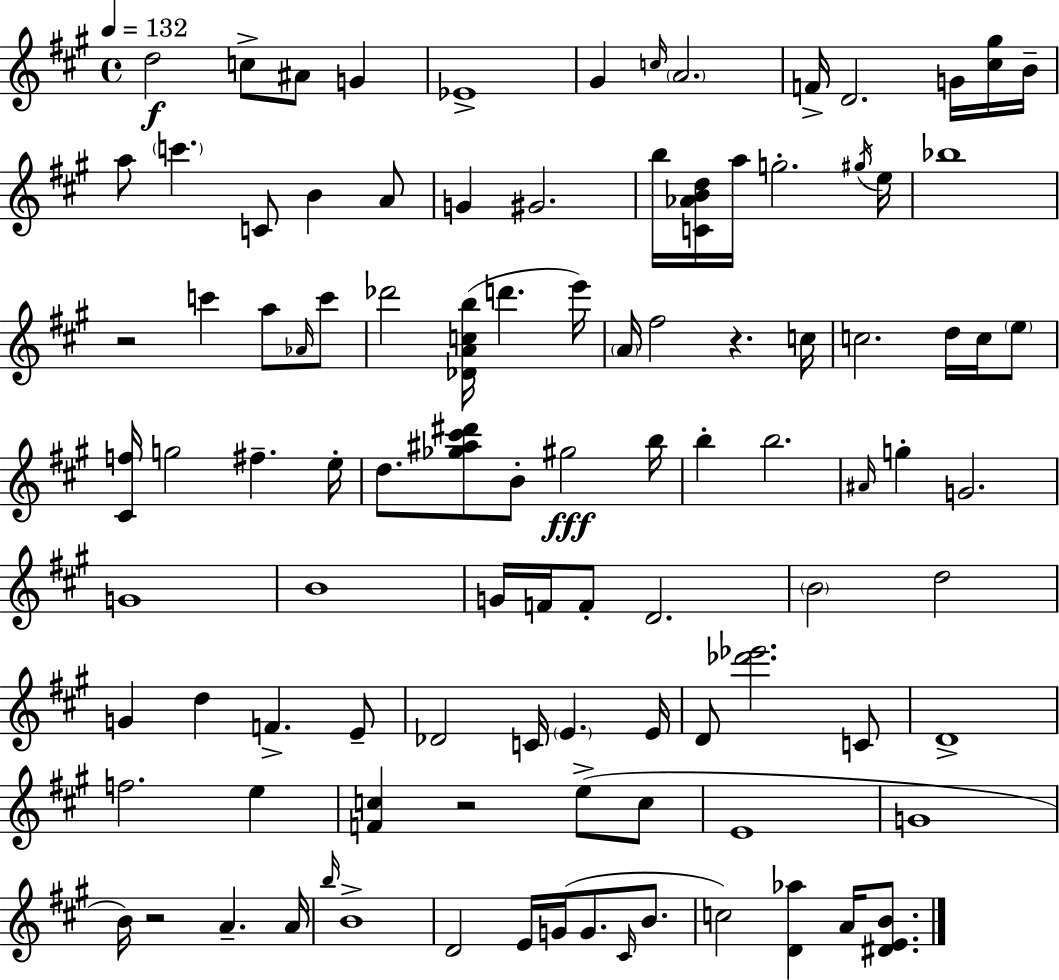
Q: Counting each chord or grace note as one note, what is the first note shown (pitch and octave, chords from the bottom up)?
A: D5